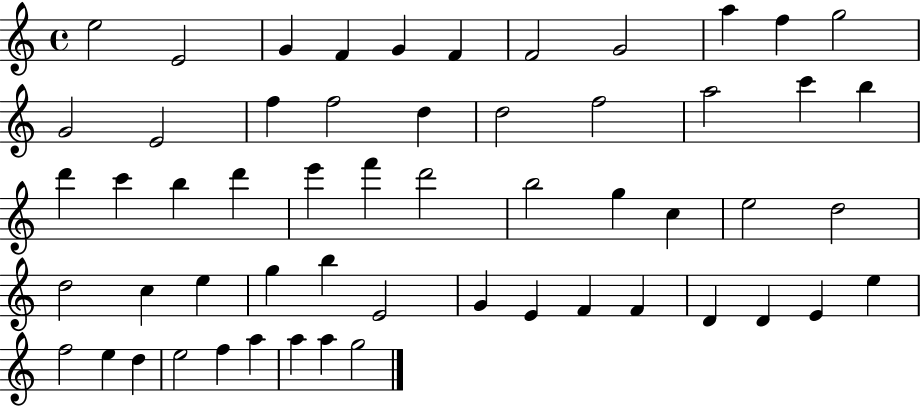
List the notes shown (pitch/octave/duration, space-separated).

E5/h E4/h G4/q F4/q G4/q F4/q F4/h G4/h A5/q F5/q G5/h G4/h E4/h F5/q F5/h D5/q D5/h F5/h A5/h C6/q B5/q D6/q C6/q B5/q D6/q E6/q F6/q D6/h B5/h G5/q C5/q E5/h D5/h D5/h C5/q E5/q G5/q B5/q E4/h G4/q E4/q F4/q F4/q D4/q D4/q E4/q E5/q F5/h E5/q D5/q E5/h F5/q A5/q A5/q A5/q G5/h